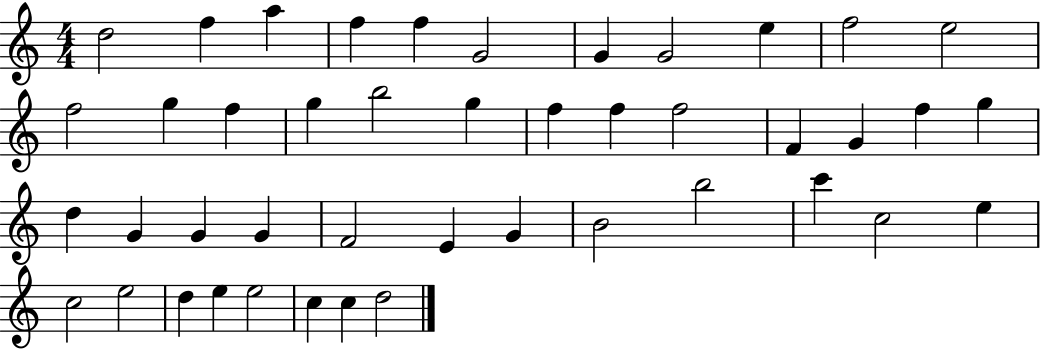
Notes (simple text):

D5/h F5/q A5/q F5/q F5/q G4/h G4/q G4/h E5/q F5/h E5/h F5/h G5/q F5/q G5/q B5/h G5/q F5/q F5/q F5/h F4/q G4/q F5/q G5/q D5/q G4/q G4/q G4/q F4/h E4/q G4/q B4/h B5/h C6/q C5/h E5/q C5/h E5/h D5/q E5/q E5/h C5/q C5/q D5/h